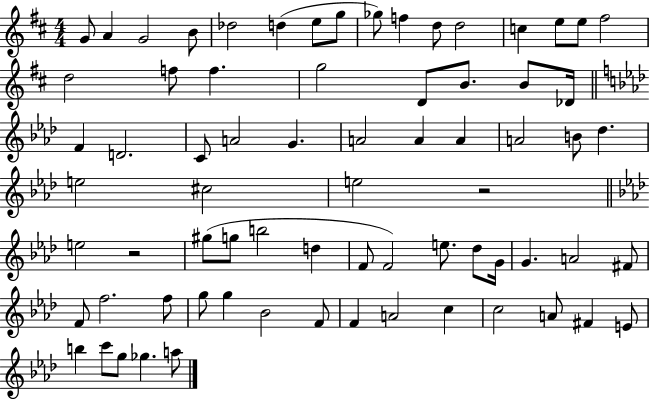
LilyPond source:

{
  \clef treble
  \numericTimeSignature
  \time 4/4
  \key d \major
  g'8 a'4 g'2 b'8 | des''2 d''4( e''8 g''8 | ges''8) f''4 d''8 d''2 | c''4 e''8 e''8 fis''2 | \break d''2 f''8 f''4. | g''2 d'8 b'8. b'8 des'16 | \bar "||" \break \key aes \major f'4 d'2. | c'8 a'2 g'4. | a'2 a'4 a'4 | a'2 b'8 des''4. | \break e''2 cis''2 | e''2 r2 | \bar "||" \break \key aes \major e''2 r2 | gis''8( g''8 b''2 d''4 | f'8 f'2) e''8. des''8 g'16 | g'4. a'2 fis'8 | \break f'8 f''2. f''8 | g''8 g''4 bes'2 f'8 | f'4 a'2 c''4 | c''2 a'8 fis'4 e'8 | \break b''4 c'''8 g''8 ges''4. a''8 | \bar "|."
}